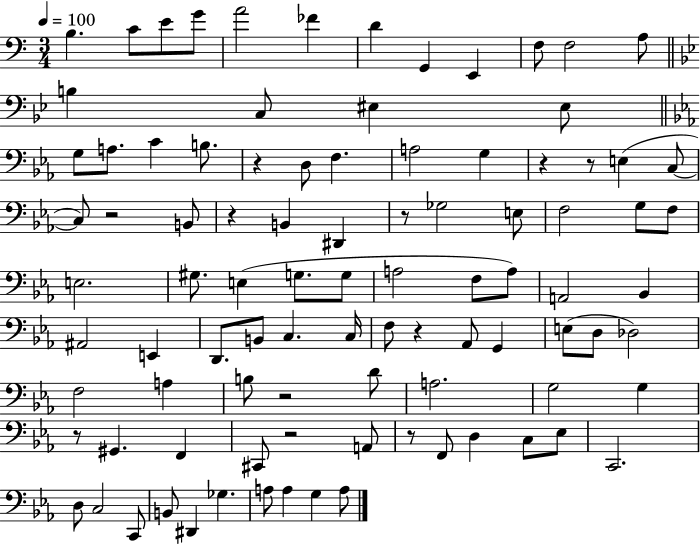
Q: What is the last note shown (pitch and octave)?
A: A3